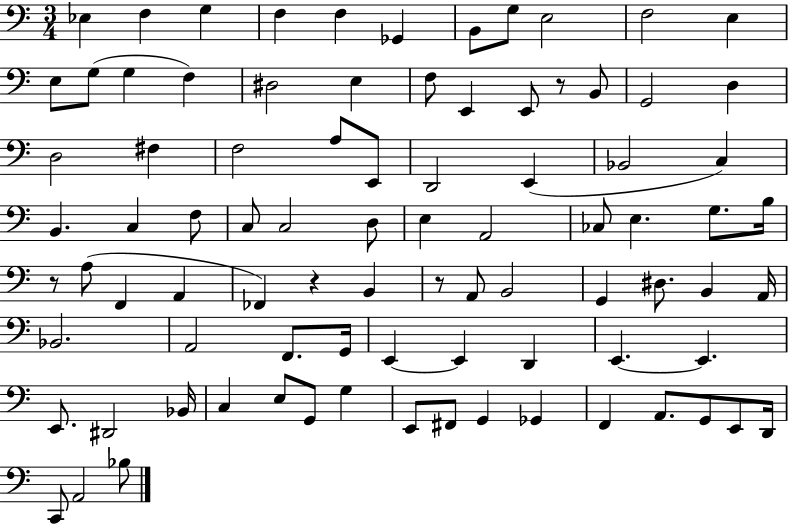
X:1
T:
M:3/4
L:1/8
K:C clef=bass
_E,2 F,2 G,2 | F,2 F,2 _G,,2 | B,, G, E,4 | F,4 E,2 |
E, (G, G,2 F,2) | ^D,4 E,2 | F, E,,2 E,, z B,, | G,,4 D,2 |
D,4 ^F,2 | F,4 A, E,, | D,,4 (E,,2 | _B,,4 C,2) |
B,,3 C,2 F, | C, C,4 D, | E,2 A,,4 | _C, E,3 G,3/2 B,/2 |
z (A, F,,2 A,,2 | _F,,2) z2 B,,2 | z A,, B,,4 | G,,2 ^D,3/2 B,,2 A,,/2 |
_B,,6 | A,,4 F,,3/2 G,,/2 | E,,2- E,,2 D,,2 | E,,3- E,,3 |
E,,3/2 ^D,,4 _B,,/2 | C,2 E, G,, G,2 | E,, ^F,, G,,2 _G,,2 | F,,2 A,,3/2 G,, E,, D,,/2 |
C,, A,,4 _B, |]